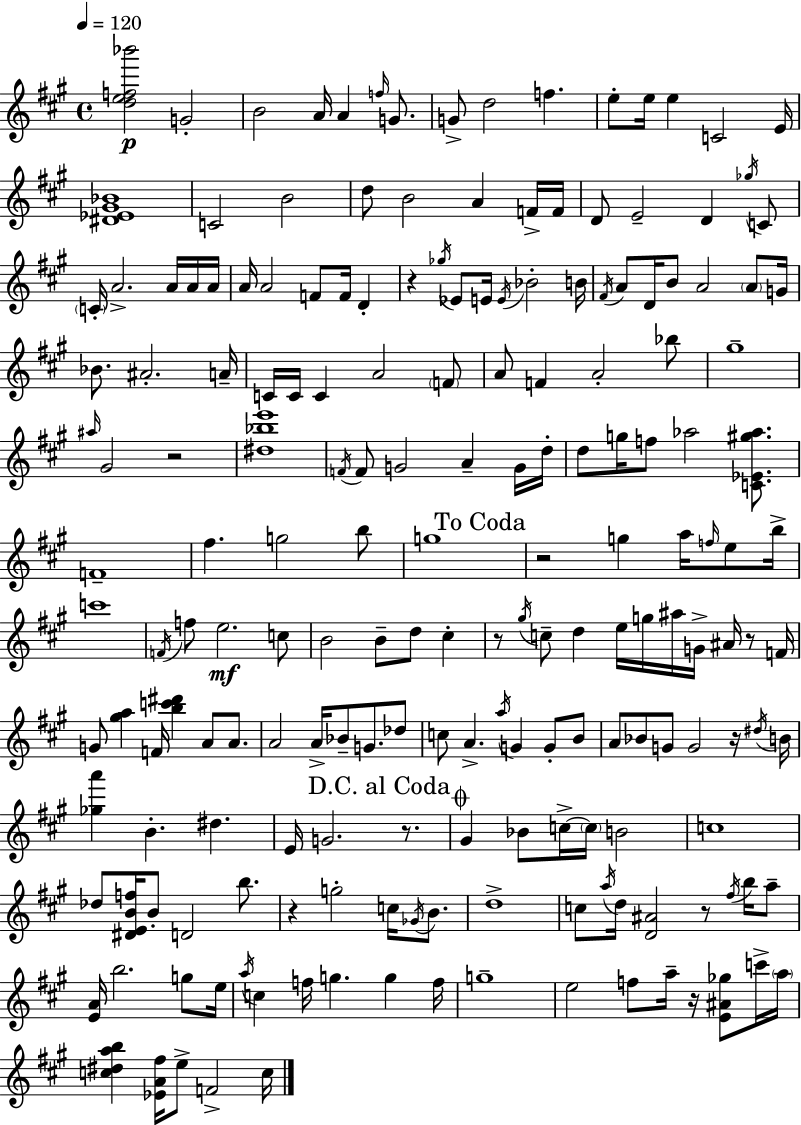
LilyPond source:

{
  \clef treble
  \time 4/4
  \defaultTimeSignature
  \key a \major
  \tempo 4 = 120
  <d'' e'' f'' bes'''>2\p g'2-. | b'2 a'16 a'4 \grace { f''16 } g'8. | g'8-> d''2 f''4. | e''8-. e''16 e''4 c'2 e'16 | \break <dis' ees' gis' bes'>1 | c'2 b'2 | d''8 b'2 a'4 f'16-> f'16 | d'8 e'2-- d'4 \acciaccatura { ges''16 } c'8 | \break \parenthesize c'16-. a'2.-> a'16 a'16 a'16 | a'16 a'2 f'8 f'16 d'4-. | r4 \acciaccatura { ges''16 } ees'8 e'16 \acciaccatura { e'16 } bes'2-. b'16 | \acciaccatura { fis'16 } a'8 d'16 b'8 a'2 \parenthesize a'8 g'16 | \break bes'8. ais'2.-. a'16-- | c'16 c'16 c'4 a'2 \parenthesize f'8 | a'8 f'4 a'2-. bes''8 | gis''1-- | \break \grace { ais''16 } gis'2 r2 | <dis'' bes'' e'''>1 | \acciaccatura { f'16 } f'8 g'2 a'4-- g'16 d''16-. | d''8 g''16 f''8 aes''2 <c' ees' gis'' aes''>8. | \break f'1-- | fis''4. g''2 b''8 | g''1 | \once \override Score.RehearsalMark.break-visibility = #begin-of-line-invisible \once \override Score.RehearsalMark.self-alignment-X = #RIGHT \mark "To Coda" r2 g''4 a''16 \grace { f''16 } e''8 b''16-> | \break c'''1 | \acciaccatura { f'16 } f''8 e''2.\mf c''8 | b'2 b'8-- d''8 cis''4-. | r8 \acciaccatura { gis''16 } c''8-- d''4 e''16 g''16 ais''16 g'16-> ais'16 r8 f'16 | \break g'8 <gis'' a''>4 f'16 <b'' c''' dis'''>4 a'8 a'8. | a'2 a'16-> bes'8-- g'8. des''8 | c''8 a'4.-> \acciaccatura { a''16 } g'4 g'8-. b'8 | a'8 bes'8 g'8 g'2 r16 \acciaccatura { dis''16 } b'16 | \break <ges'' a'''>4 b'4.-. dis''4. | e'16 g'2. r8. | \once \override Score.RehearsalMark.break-visibility = #begin-of-line-invisible \once \override Score.RehearsalMark.self-alignment-X = #RIGHT \mark "D.C. al Coda" <>^\markup { \musicglyph "scripts.coda" } gis'4 bes'8 c''16->~ \parenthesize c''16 b'2 | c''1 | \break des''8 <dis' e' b' f''>16 b'8-. d'2 b''8. | r4 g''2-. c''16 \acciaccatura { ges'16 } b'8. | d''1-> | c''8 \acciaccatura { a''16 } d''16 <d' ais'>2 r8 \acciaccatura { fis''16 } b''16 a''8-- | \break <e' a'>16 b''2. g''8 e''16 | \acciaccatura { a''16 } c''4 f''16 g''4. g''4 f''16 | g''1-- | e''2 f''8 a''16-- r16 <e' ais' ges''>8 c'''16-> \parenthesize a''16 | \break <c'' dis'' a'' b''>4 <ees' a' fis''>16 e''8-> f'2-> c''16 | \bar "|."
}